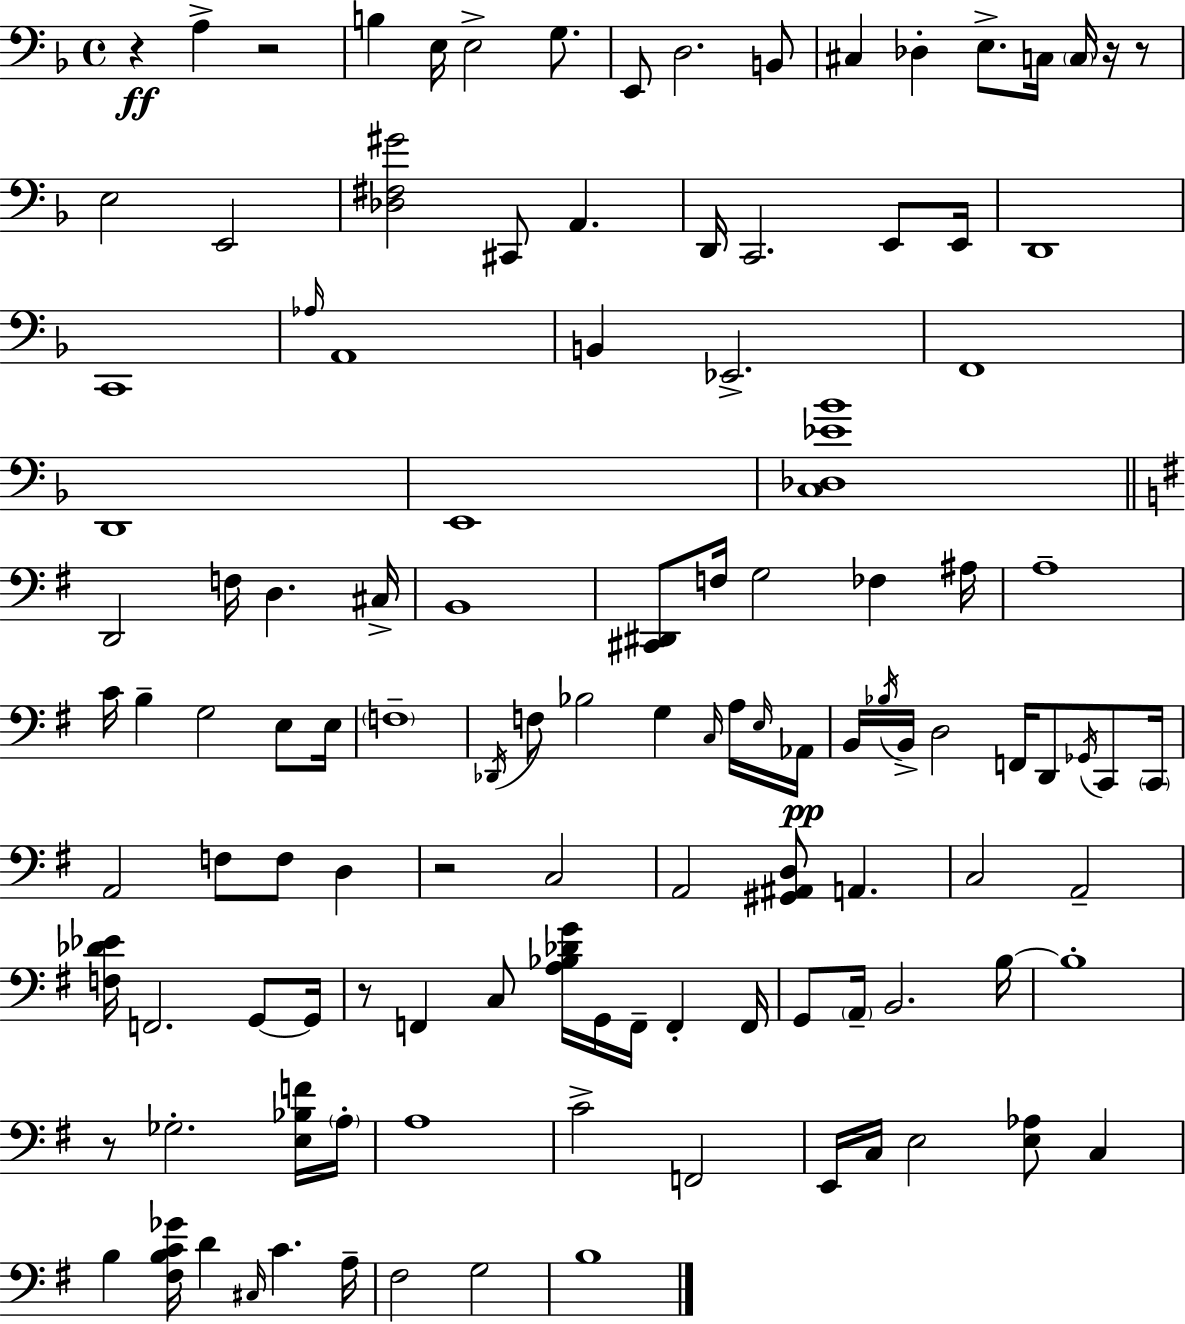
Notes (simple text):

R/q A3/q R/h B3/q E3/s E3/h G3/e. E2/e D3/h. B2/e C#3/q Db3/q E3/e. C3/s C3/s R/s R/e E3/h E2/h [Db3,F#3,G#4]/h C#2/e A2/q. D2/s C2/h. E2/e E2/s D2/w C2/w {Ab3/s} A2/w B2/q Eb2/h. F2/w D2/w E2/w [C3,Db3,Eb4,Bb4]/w D2/h F3/s D3/q. C#3/s B2/w [C#2,D#2]/e F3/s G3/h Fb3/q A#3/s A3/w C4/s B3/q G3/h E3/e E3/s F3/w {Db2/s} F3/e Bb3/h G3/q {C3/s} A3/s {E3/s} Ab2/s B2/s {Bb3/s} B2/s D3/h F2/s D2/e {Gb2/s} C2/e C2/s A2/h F3/e F3/e D3/q R/h C3/h A2/h [G#2,A#2,D3]/e A2/q. C3/h A2/h [F3,Db4,Eb4]/s F2/h. G2/e G2/s R/e F2/q C3/e [A3,Bb3,Db4,G4]/s G2/s F2/s F2/q F2/s G2/e A2/s B2/h. B3/s B3/w R/e Gb3/h. [E3,Bb3,F4]/s A3/s A3/w C4/h F2/h E2/s C3/s E3/h [E3,Ab3]/e C3/q B3/q [F#3,B3,C4,Gb4]/s D4/q {C#3/s} C4/q. A3/s F#3/h G3/h B3/w